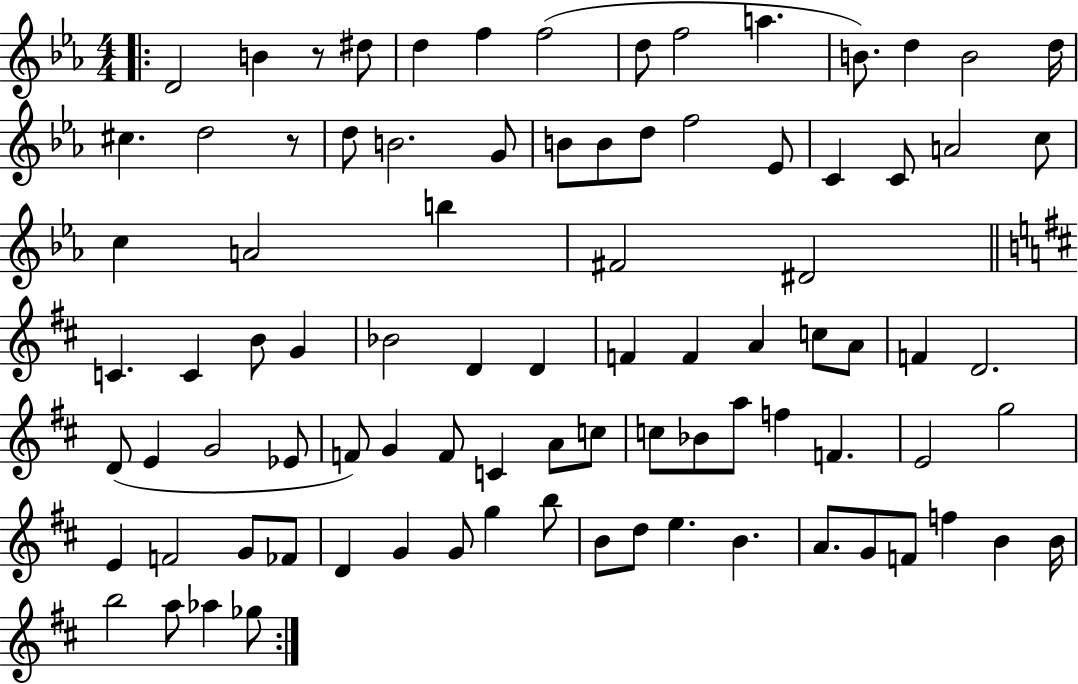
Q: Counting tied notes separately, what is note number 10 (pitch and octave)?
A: B4